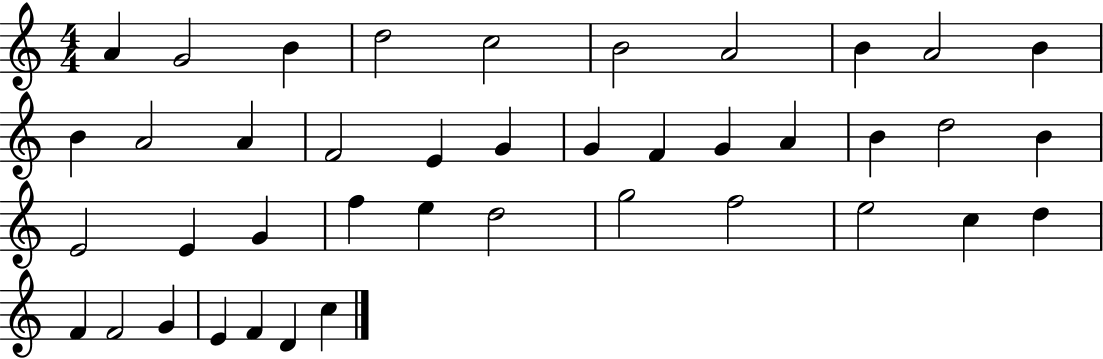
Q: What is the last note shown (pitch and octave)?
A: C5